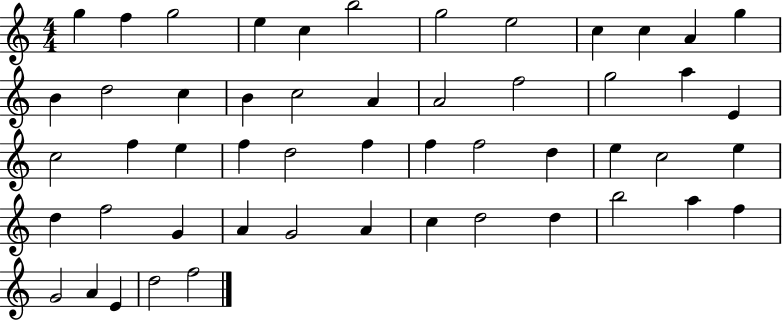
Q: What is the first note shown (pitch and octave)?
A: G5